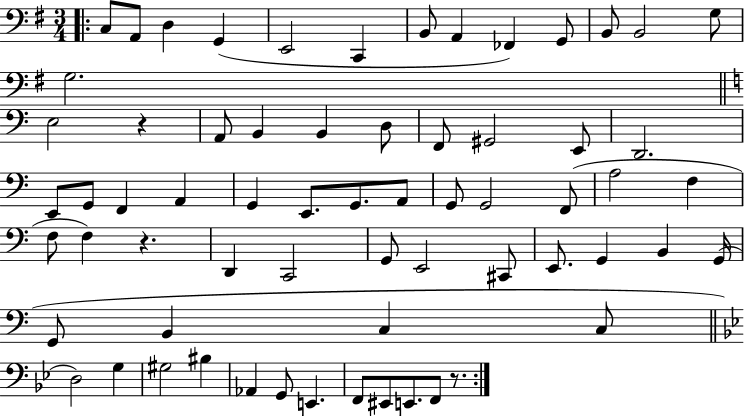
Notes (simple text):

C3/e A2/e D3/q G2/q E2/h C2/q B2/e A2/q Fb2/q G2/e B2/e B2/h G3/e G3/h. E3/h R/q A2/e B2/q B2/q D3/e F2/e G#2/h E2/e D2/h. E2/e G2/e F2/q A2/q G2/q E2/e. G2/e. A2/e G2/e G2/h F2/e A3/h F3/q F3/e F3/q R/q. D2/q C2/h G2/e E2/h C#2/e E2/e. G2/q B2/q G2/s G2/e B2/q C3/q C3/e D3/h G3/q G#3/h B#3/q Ab2/q G2/e E2/q. F2/e E#2/e E2/e. F2/e R/e.